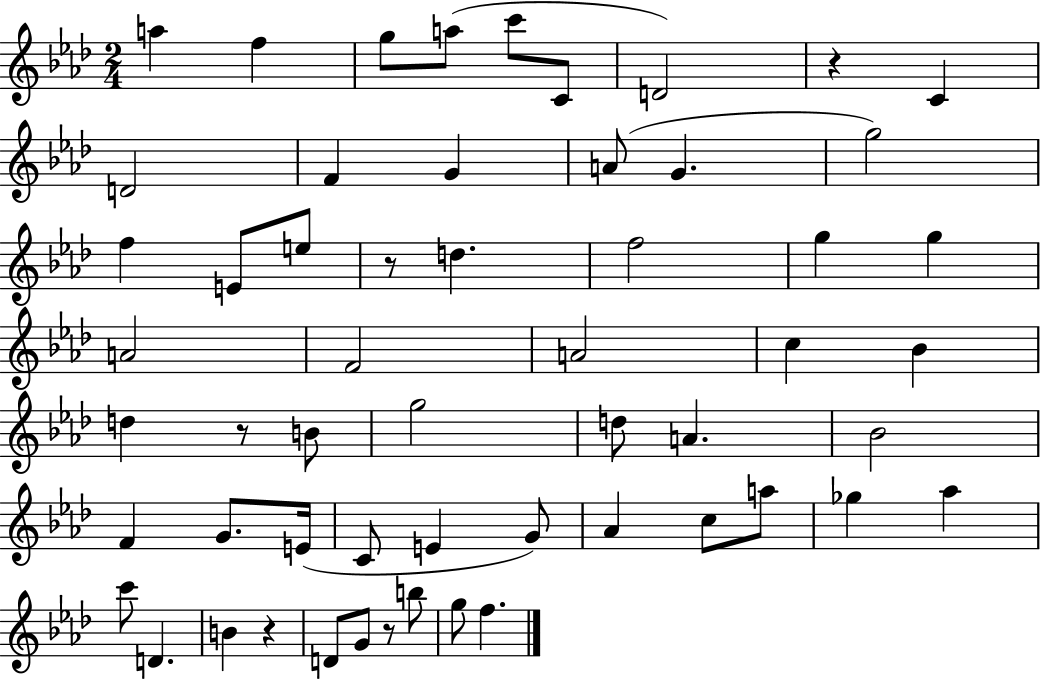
{
  \clef treble
  \numericTimeSignature
  \time 2/4
  \key aes \major
  a''4 f''4 | g''8 a''8( c'''8 c'8 | d'2) | r4 c'4 | \break d'2 | f'4 g'4 | a'8( g'4. | g''2) | \break f''4 e'8 e''8 | r8 d''4. | f''2 | g''4 g''4 | \break a'2 | f'2 | a'2 | c''4 bes'4 | \break d''4 r8 b'8 | g''2 | d''8 a'4. | bes'2 | \break f'4 g'8. e'16( | c'8 e'4 g'8) | aes'4 c''8 a''8 | ges''4 aes''4 | \break c'''8 d'4. | b'4 r4 | d'8 g'8 r8 b''8 | g''8 f''4. | \break \bar "|."
}